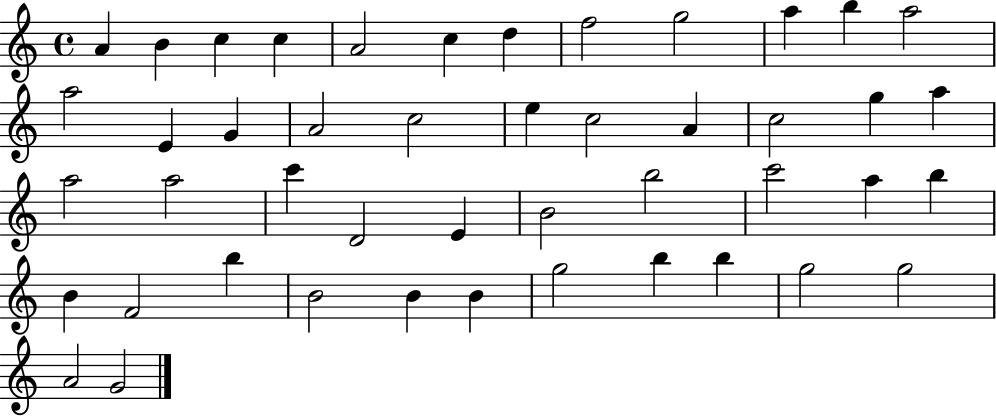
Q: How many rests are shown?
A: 0